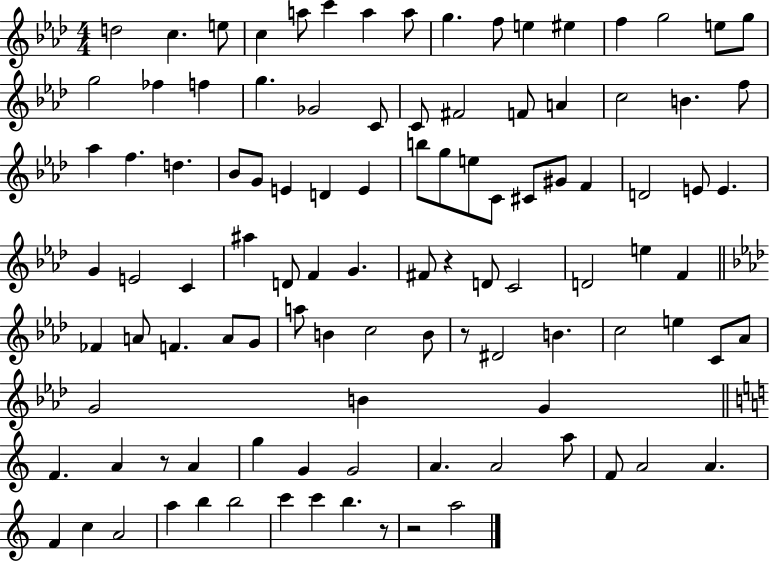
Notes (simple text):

D5/h C5/q. E5/e C5/q A5/e C6/q A5/q A5/e G5/q. F5/e E5/q E#5/q F5/q G5/h E5/e G5/e G5/h Fb5/q F5/q G5/q. Gb4/h C4/e C4/e F#4/h F4/e A4/q C5/h B4/q. F5/e Ab5/q F5/q. D5/q. Bb4/e G4/e E4/q D4/q E4/q B5/e G5/e E5/e C4/e C#4/e G#4/e F4/q D4/h E4/e E4/q. G4/q E4/h C4/q A#5/q D4/e F4/q G4/q. F#4/e R/q D4/e C4/h D4/h E5/q F4/q Fb4/q A4/e F4/q. A4/e G4/e A5/e B4/q C5/h B4/e R/e D#4/h B4/q. C5/h E5/q C4/e Ab4/e G4/h B4/q G4/q F4/q. A4/q R/e A4/q G5/q G4/q G4/h A4/q. A4/h A5/e F4/e A4/h A4/q. F4/q C5/q A4/h A5/q B5/q B5/h C6/q C6/q B5/q. R/e R/h A5/h